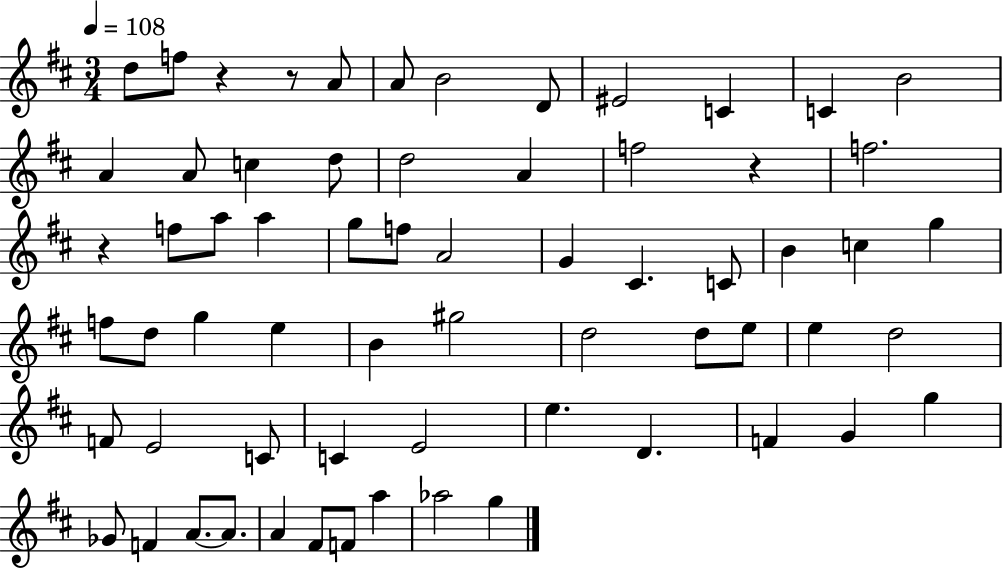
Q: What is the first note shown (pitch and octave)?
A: D5